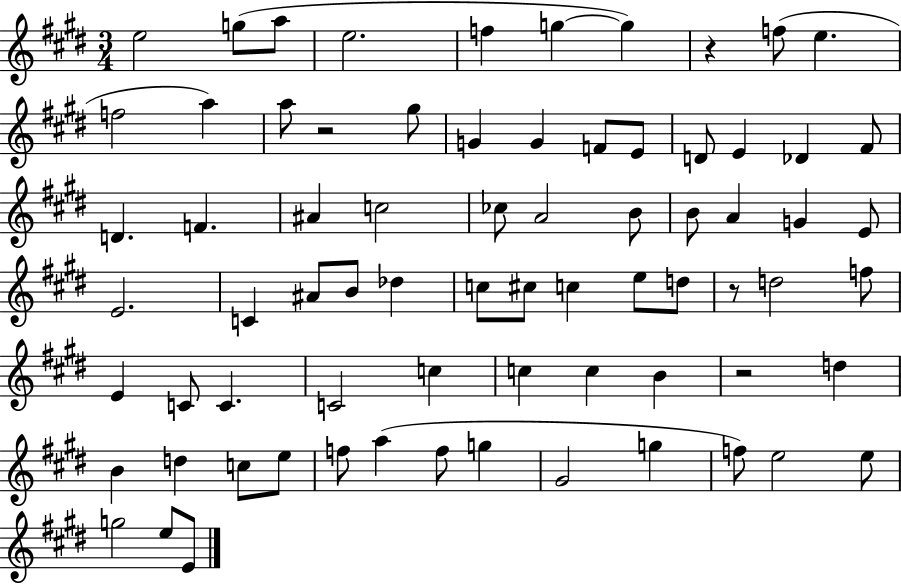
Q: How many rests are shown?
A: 4